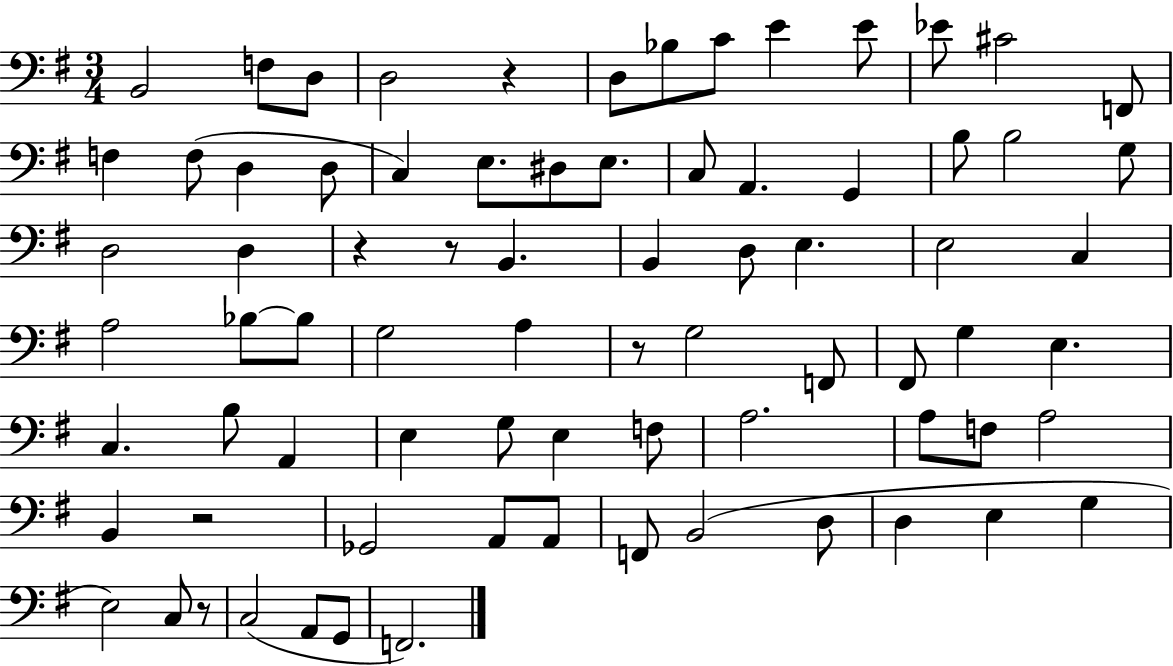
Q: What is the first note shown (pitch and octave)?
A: B2